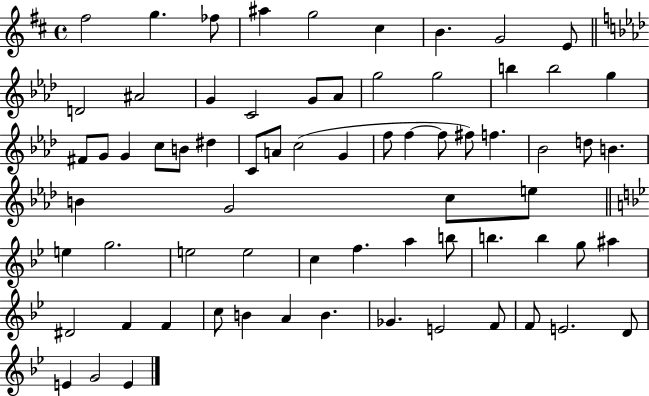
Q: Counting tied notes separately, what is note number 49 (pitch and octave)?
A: A5